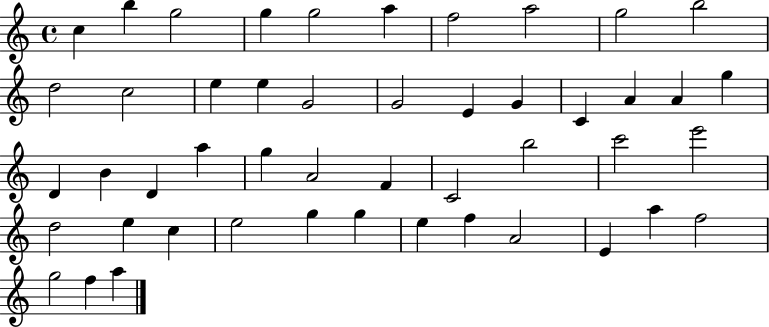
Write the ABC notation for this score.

X:1
T:
M:C
L:1/8
K:C
c2 b2 g4 | g2 g4 a2 | f4 a4 | g4 b4 |
d4 c4 | e2 e2 G4 | G4 E2 G2 | C2 A2 A2 g2 |
D2 B2 D2 a2 | g2 A4 F2 | C4 b4 | c'4 e'4 |
d4 e2 c2 | e4 g2 g2 | e2 f2 A4 | E2 a2 f4 |
g4 f2 a2 |]